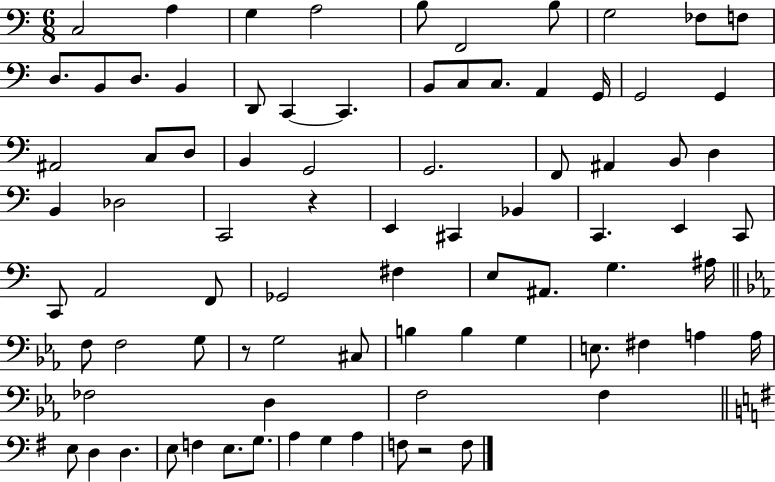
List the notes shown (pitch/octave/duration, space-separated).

C3/h A3/q G3/q A3/h B3/e F2/h B3/e G3/h Fb3/e F3/e D3/e. B2/e D3/e. B2/q D2/e C2/q C2/q. B2/e C3/e C3/e. A2/q G2/s G2/h G2/q A#2/h C3/e D3/e B2/q G2/h G2/h. F2/e A#2/q B2/e D3/q B2/q Db3/h C2/h R/q E2/q C#2/q Bb2/q C2/q. E2/q C2/e C2/e A2/h F2/e Gb2/h F#3/q E3/e A#2/e. G3/q. A#3/s F3/e F3/h G3/e R/e G3/h C#3/e B3/q B3/q G3/q E3/e. F#3/q A3/q A3/s Fb3/h D3/q F3/h F3/q E3/e D3/q D3/q. E3/e F3/q E3/e. G3/e. A3/q G3/q A3/q F3/e R/h F3/e